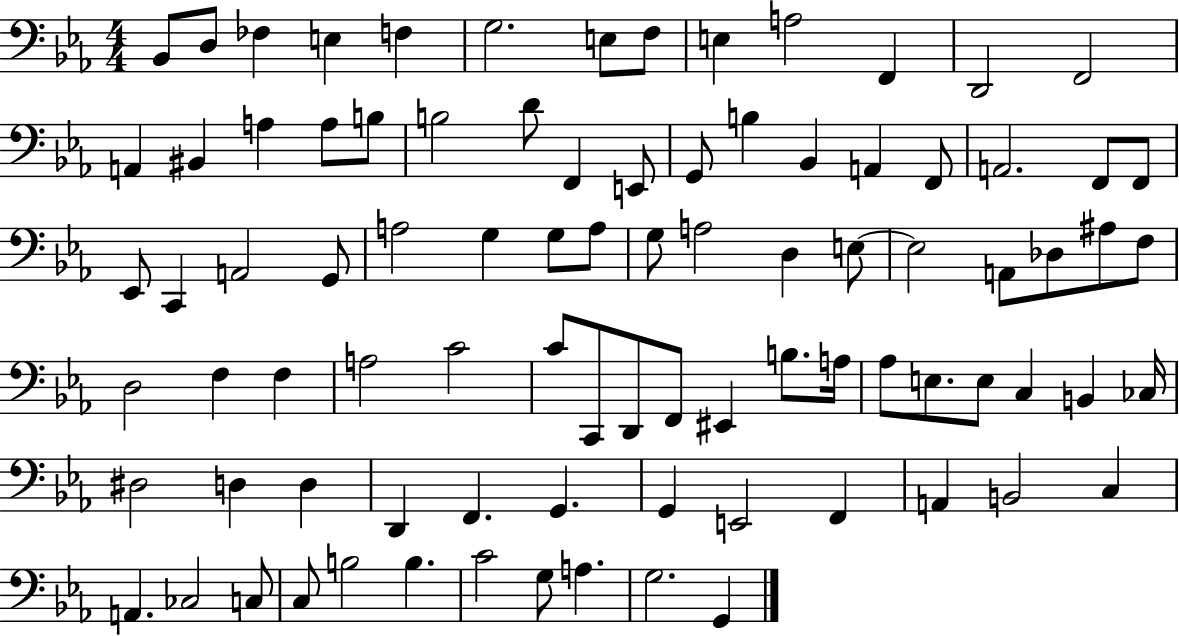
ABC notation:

X:1
T:
M:4/4
L:1/8
K:Eb clef=bass
B,, D, _F,2 =E,2 =F,2 | G,6 =E, F, | =E,2 =A,4 F,,2 | D,,4 F,,4 |
=A,,2 ^B,,2 =A,2 =A, =B, | =B,4 D F,,2 =E,, | G,, =B,2 _B,,2 =A,,2 F,, | =A,,6 F,, F,, |
E,, C,,2 =A,,4 G,, | =A,4 G,2 G, =A, | G, =A,4 D,2 =E,- | =E,4 =A,, _D, ^A, F, |
D,4 F,2 F,2 | =A,4 C4 | C C,, D,, F,, ^E,,2 =B,3/2 =A,/2 | A, =E,3/2 =E, C,2 =B,,2 _C,/2 |
^D,4 =D,2 =D,2 | D,,2 F,,3 G,,3 | G,,2 =E,,4 F,,2 | =A,,2 =B,,4 C,2 |
=A,,3 _C,4 =C, | C, =B,4 =B,3 | C4 G, =A,3 | G,6 G,,2 |]